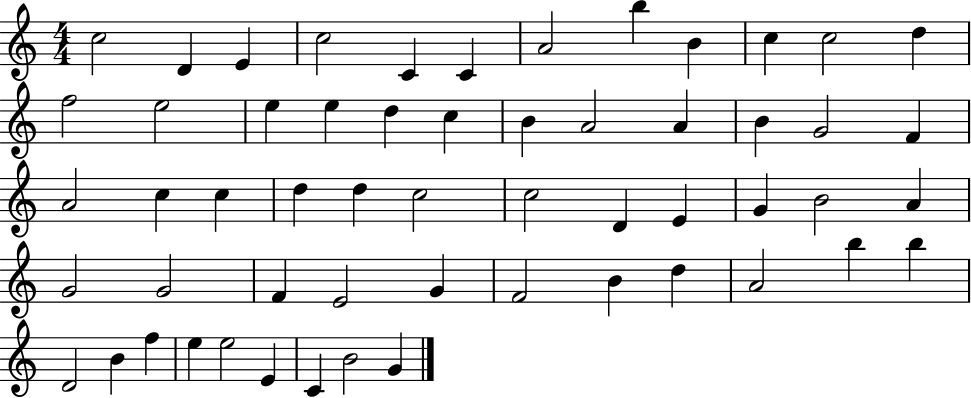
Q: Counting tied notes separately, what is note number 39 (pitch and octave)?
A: F4